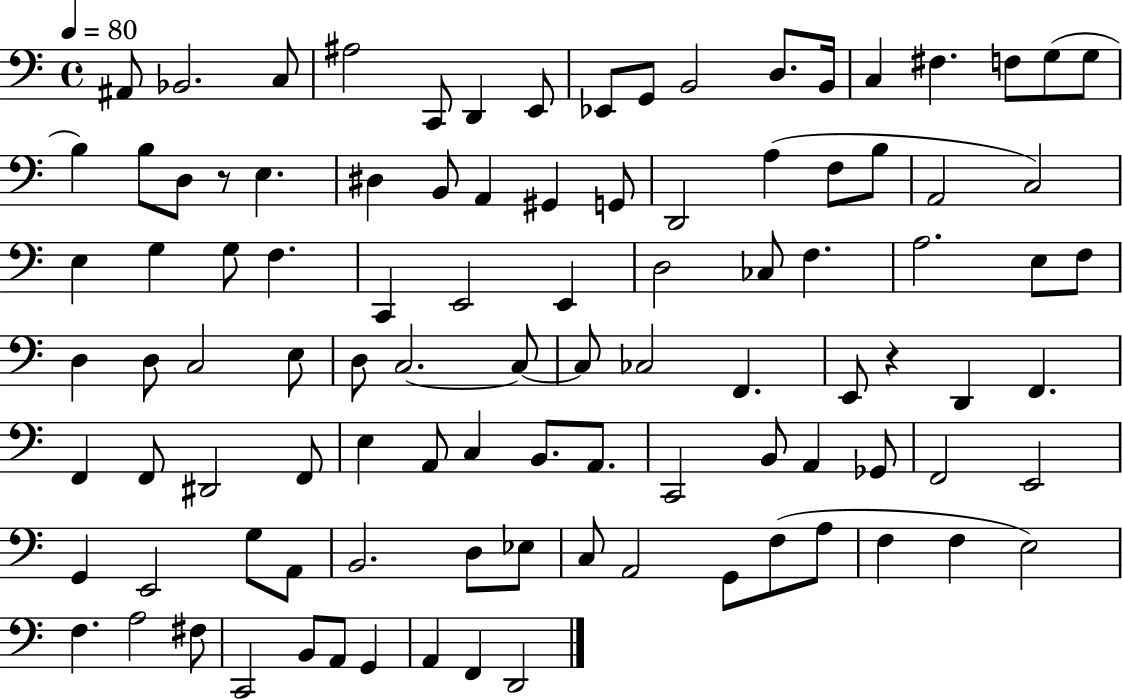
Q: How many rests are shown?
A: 2